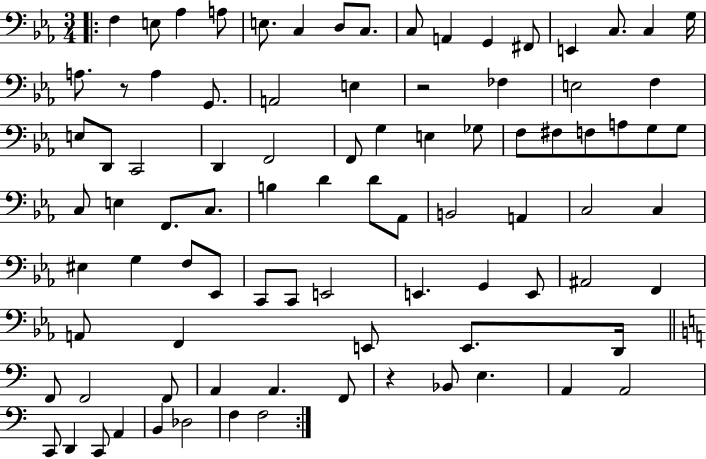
F3/q E3/e Ab3/q A3/e E3/e. C3/q D3/e C3/e. C3/e A2/q G2/q F#2/e E2/q C3/e. C3/q G3/s A3/e. R/e A3/q G2/e. A2/h E3/q R/h Fb3/q E3/h F3/q E3/e D2/e C2/h D2/q F2/h F2/e G3/q E3/q Gb3/e F3/e F#3/e F3/e A3/e G3/e G3/e C3/e E3/q F2/e. C3/e. B3/q D4/q D4/e Ab2/e B2/h A2/q C3/h C3/q E#3/q G3/q F3/e Eb2/e C2/e C2/e E2/h E2/q. G2/q E2/e A#2/h F2/q A2/e F2/q E2/e E2/e. D2/s F2/e F2/h F2/e A2/q A2/q. F2/e R/q Bb2/e E3/q. A2/q A2/h C2/e D2/q C2/e A2/q B2/q Db3/h F3/q F3/h